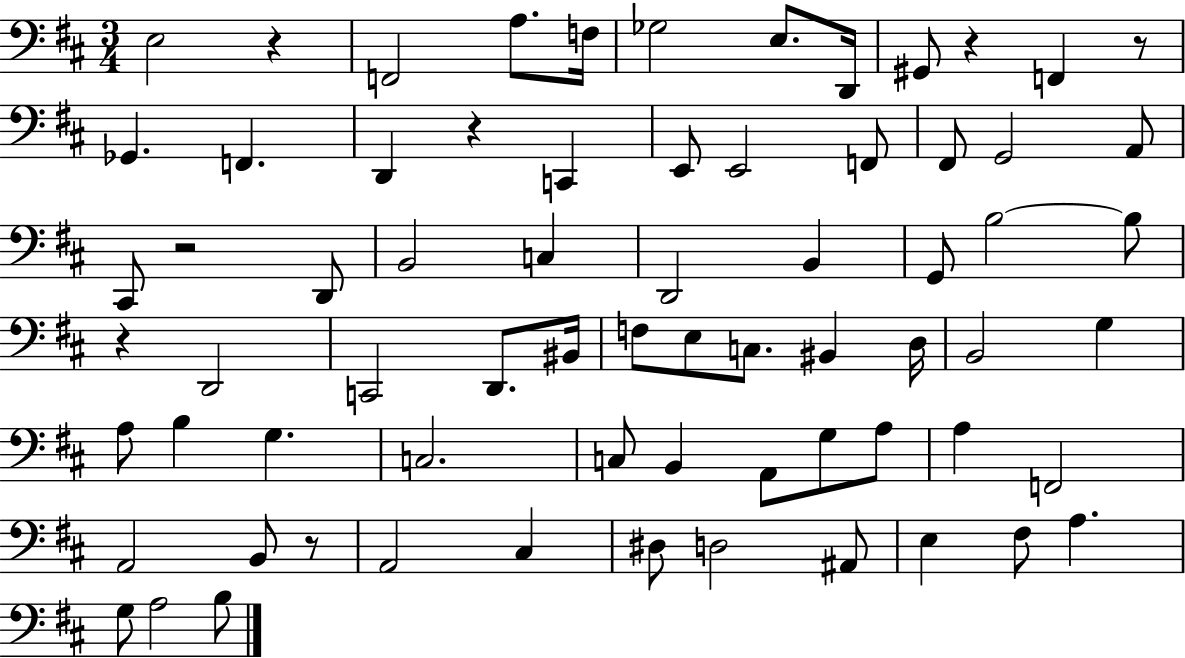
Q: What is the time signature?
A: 3/4